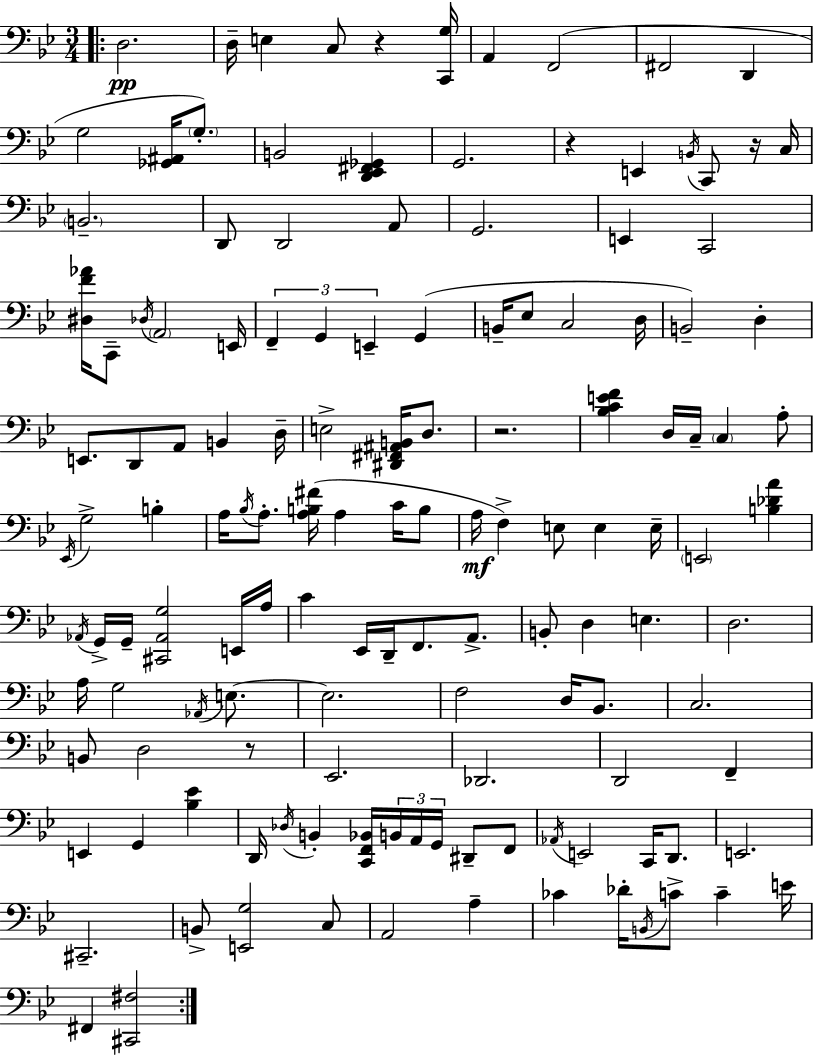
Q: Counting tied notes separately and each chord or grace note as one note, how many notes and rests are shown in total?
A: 137